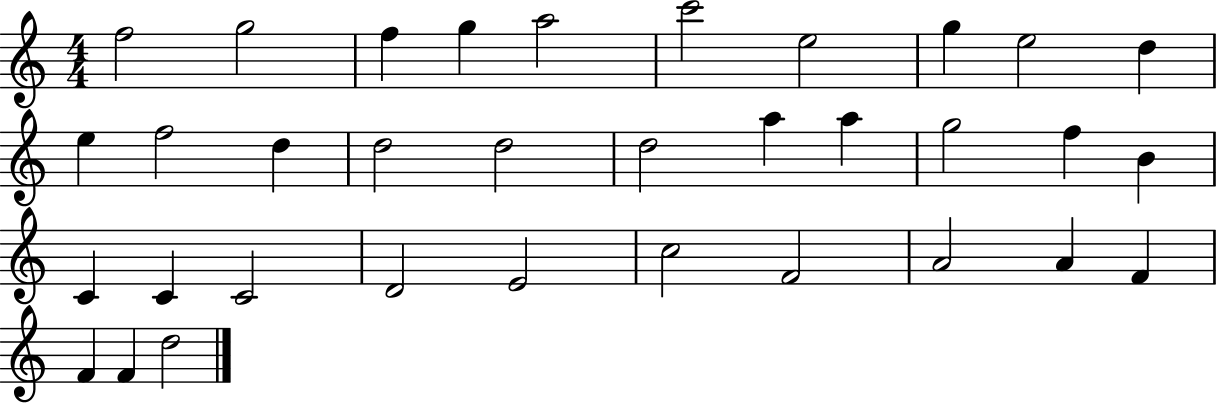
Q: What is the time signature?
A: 4/4